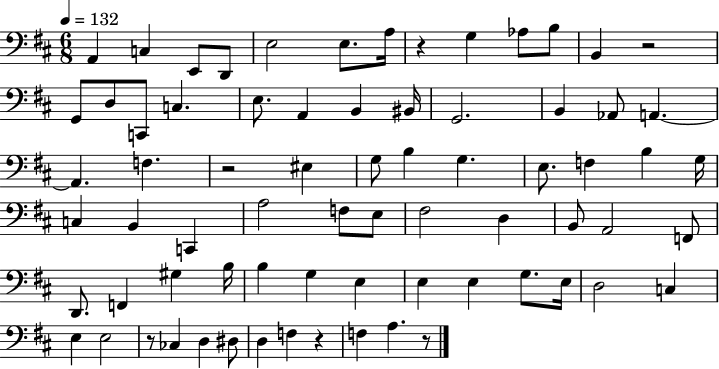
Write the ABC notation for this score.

X:1
T:
M:6/8
L:1/8
Q:1/4=132
K:D clef=bass
A,,2 =C,2 E,, D,, | E,4 E,3/2 A,/2 | z2 G,2 _A, B, | B,,2 z4 |
G,, D, =C,, =C,3 | E,3/2 A,,2 B,,2 ^B,,/2 | G,,6 | B,,2 _A,, =A,,3- |
A,,3 =F,3 | z4 ^E,2 | G, B,2 G,3 | E,3/2 =F,2 B,2 G,/2 |
=C,2 B,,2 =C,,2 | A,4 =F, E, | F,4 D,2 | B,, A,,4 =F,, |
D,,3/2 =F,,2 ^G,2 B,/2 | B,2 G,2 E,2 | E,2 E,2 G,3/2 E,/2 | D,4 =C,2 |
E,2 E,4 | z _C,2 D,2 ^D, | D,2 =F,2 z2 | =F,2 A,3 z |]